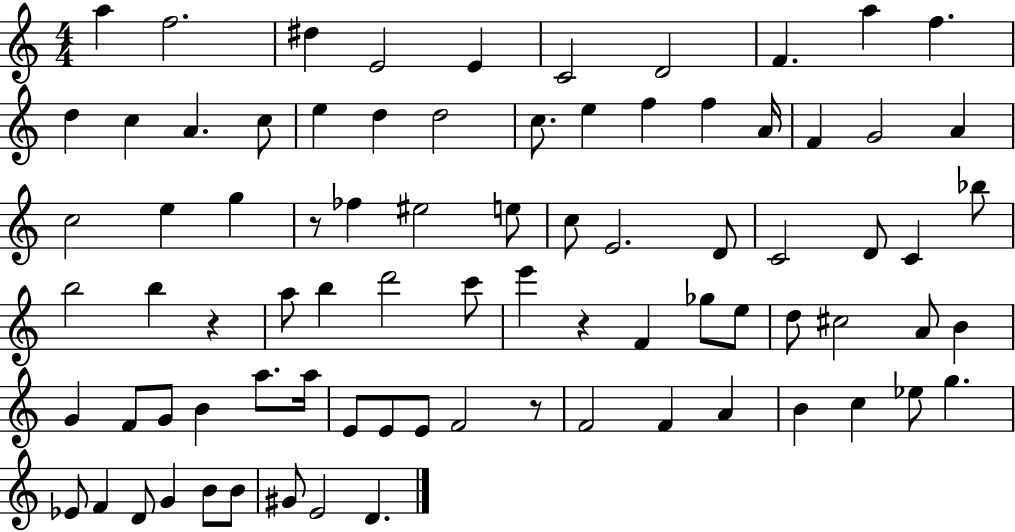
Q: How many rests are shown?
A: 4